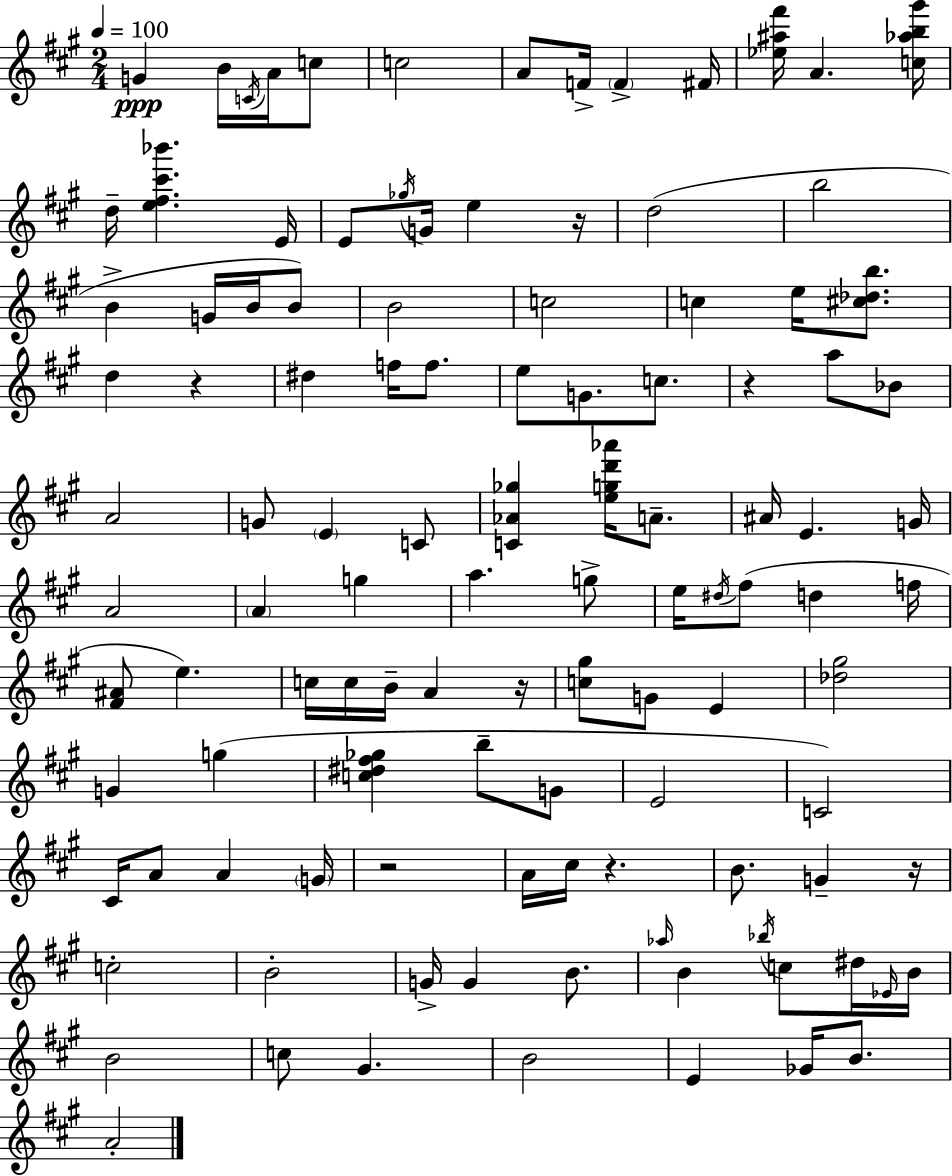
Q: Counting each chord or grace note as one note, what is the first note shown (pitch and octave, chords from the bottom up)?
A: G4